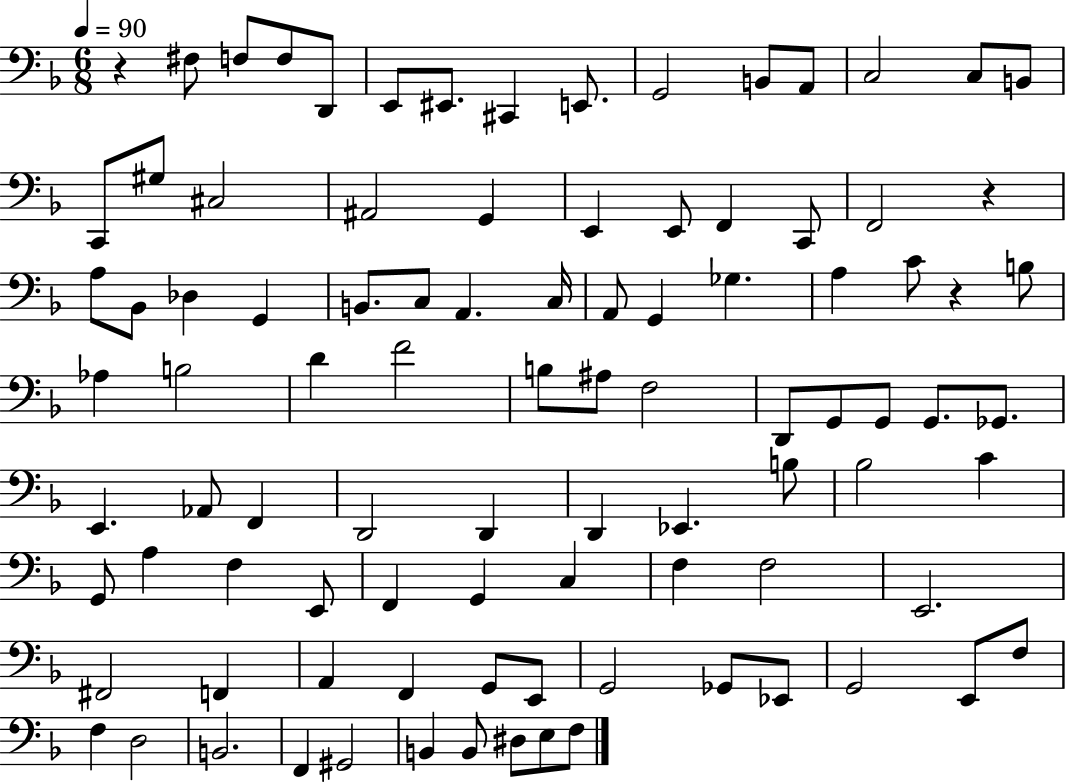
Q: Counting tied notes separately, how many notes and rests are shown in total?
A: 95